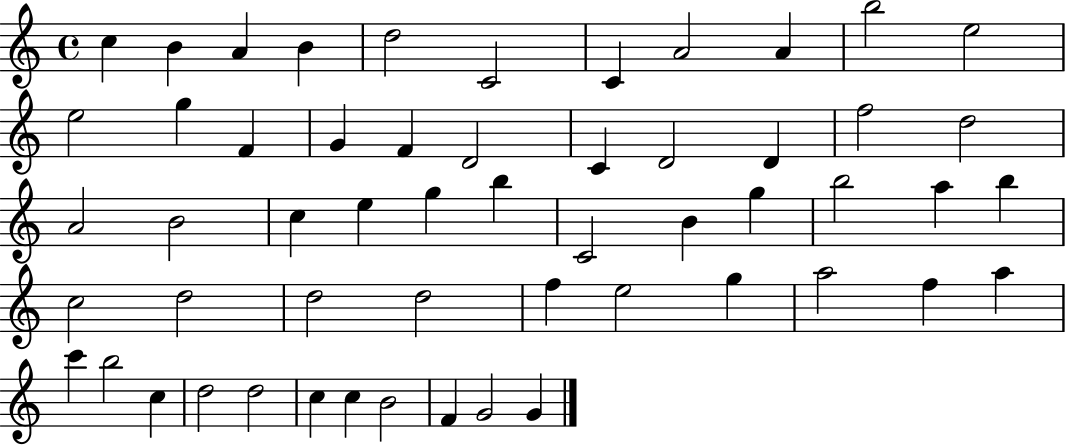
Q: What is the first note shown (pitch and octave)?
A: C5